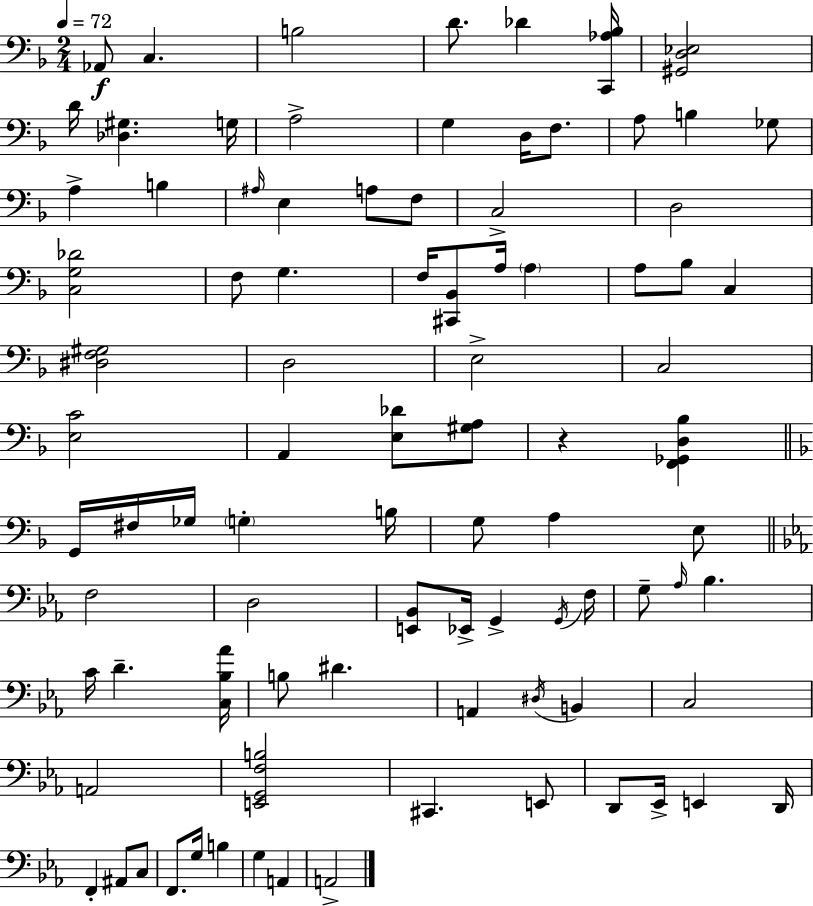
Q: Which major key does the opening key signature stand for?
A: F major